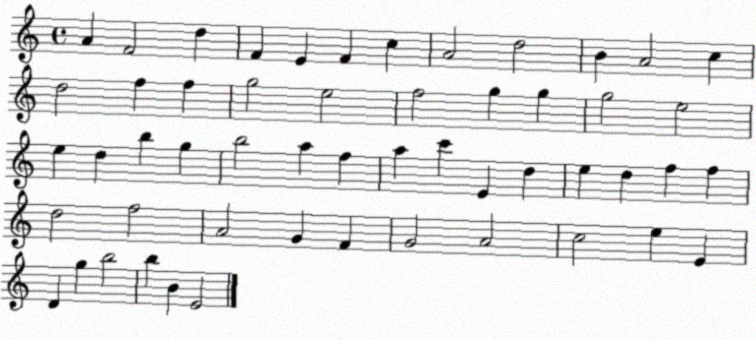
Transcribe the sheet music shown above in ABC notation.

X:1
T:
M:C
L:1/8
K:C
A2 F4 d2 | F2 E2 F2 c2 | A4 d4 | B2 A4 c2 |
d4 f2 f2 | g4 e4 | f4 g2 g2 | g4 e4 |
e2 d2 b2 g2 | b4 a2 f2 | a2 c'2 E2 d2 | e2 d2 f2 f2 |
d4 f4 | A4 G2 F2 | G4 A4 | c4 e2 E2 |
D2 g2 b4 | b2 B2 E4 |]